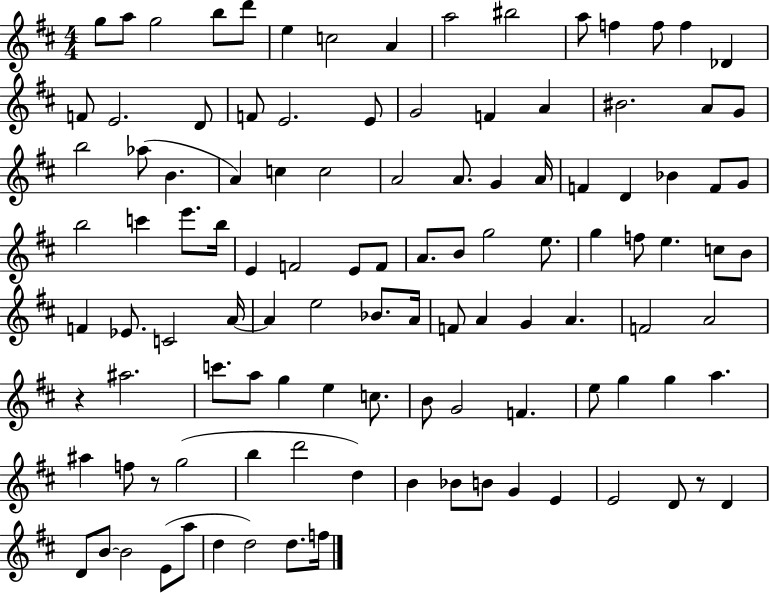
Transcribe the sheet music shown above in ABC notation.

X:1
T:
M:4/4
L:1/8
K:D
g a g4 b d' | e2 =c4 A2 | a4 ^b4 | a =f2 =f =f2 _D2 |
=F E6 D | =F E6 E | G4 =F2 A2 | ^B6 A G |
b4 (_a B3 | A2) =c2 =c4 | A4 A3/2 G2 A/2 | =F2 D2 _B2 =F G |
b4 =c'2 e'3/2 b/2 | E2 =F4 E =F | A3/2 B g4 e3/2 | g2 =f e3 =c B |
=F2 _E3/2 =C4 A/2- | A2 e4 _B3/2 A/2 | =F A2 G2 A3 | =F4 A4 |
z2 ^a6 | =c'3/2 a g2 e2 =c3/2 | B G4 =F3 | e g2 g2 a3 |
^a2 =f z (g4 | b2 d'4 d2) | B2 _B =B G2 E2 | E4 D z D2 |
D B- B4 (E a | d2 d4) d3/2 =f/2 |]